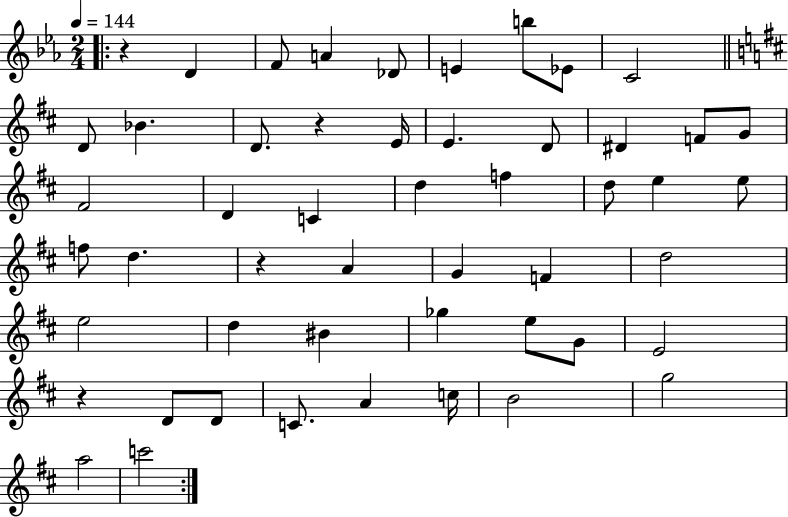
X:1
T:
M:2/4
L:1/8
Q:1/4=144
K:Eb
|: z2 D2 | F =A2 _D | =E2 =b _E | C4 ||
K:D
D _B3 | D3/2 z2 E/2 | E3 D | ^D2 =F G |
F4 | D2 =C2 | d2 =f2 | d e2 e |
=f d3 | z2 A2 | G2 =F2 | d4 |
e4 | d2 ^B2 | _g2 e =G | E4 |
z2 D D | =C3/2 A2 =c/2 | B4 | g4 |
a4 | =c'4 :|